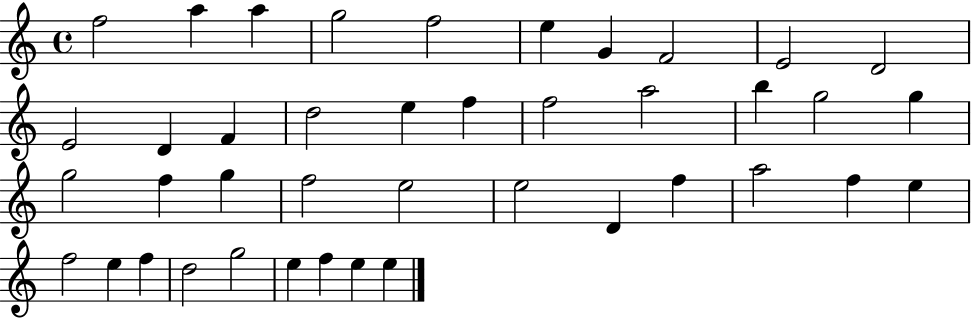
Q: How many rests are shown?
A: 0